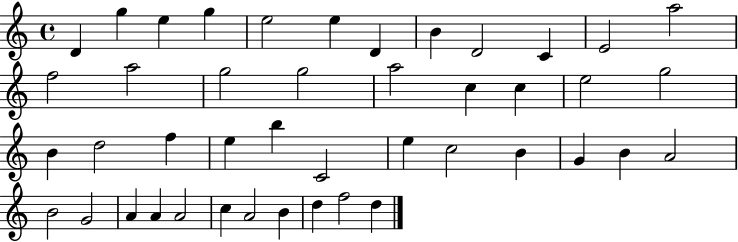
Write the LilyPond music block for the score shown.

{
  \clef treble
  \time 4/4
  \defaultTimeSignature
  \key c \major
  d'4 g''4 e''4 g''4 | e''2 e''4 d'4 | b'4 d'2 c'4 | e'2 a''2 | \break f''2 a''2 | g''2 g''2 | a''2 c''4 c''4 | e''2 g''2 | \break b'4 d''2 f''4 | e''4 b''4 c'2 | e''4 c''2 b'4 | g'4 b'4 a'2 | \break b'2 g'2 | a'4 a'4 a'2 | c''4 a'2 b'4 | d''4 f''2 d''4 | \break \bar "|."
}